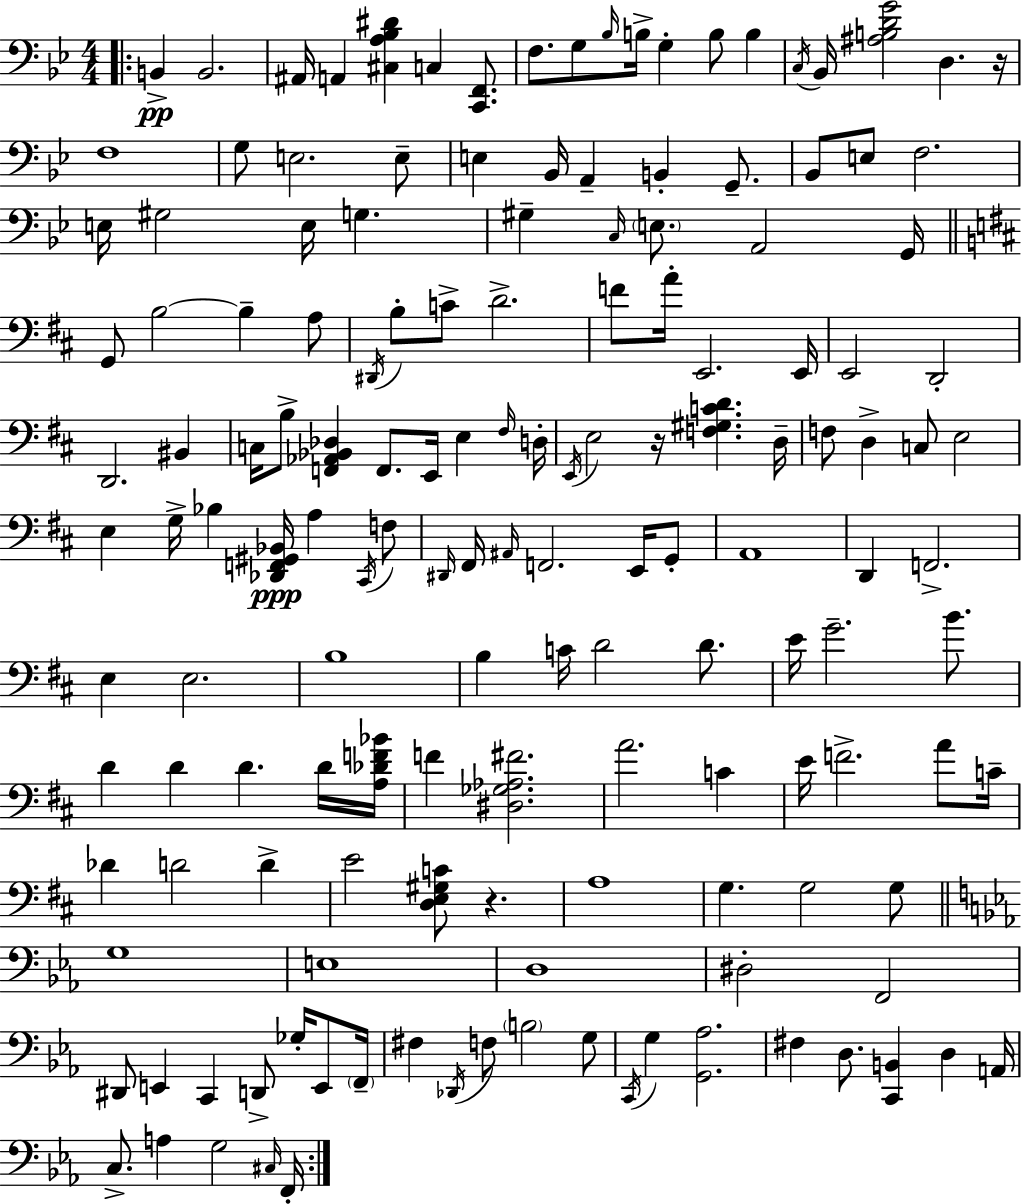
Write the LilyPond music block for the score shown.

{
  \clef bass
  \numericTimeSignature
  \time 4/4
  \key g \minor
  \repeat volta 2 { \bar ".|:" b,4->\pp b,2. | ais,16 a,4 <cis a bes dis'>4 c4 <c, f,>8. | f8. g8 \grace { bes16 } b16-> g4-. b8 b4 | \acciaccatura { c16 } bes,16 <ais b d' g'>2 d4. r16 | \break f1 | g8 e2. e8-- | e4 bes,16 a,4-- b,4-. g,8.-- | bes,8 e8 f2. | \break e16 gis2 e16 g4. | gis4-- \grace { c16 } \parenthesize e8. a,2 g,16 | \bar "||" \break \key d \major g,8 b2~ b4-- a8 | \acciaccatura { dis,16 } b8-. c'8-> d'2.-> | f'8 a'16-. e,2. e,16 | e,2 d,2-. | \break d,2. bis,4 | c16 b8-> <f, aes, bes, des>4 f,8. e,16 e4 \grace { fis16 } d16-. | \acciaccatura { e,16 } e2 r16 <f gis c' d'>4. d16-- | f8 d4-> c8 e2 | \break e4 g16-> bes4 <des, f, gis, bes,>16\ppp a4 \acciaccatura { cis,16 } f8 | \grace { dis,16 } fis,16 \grace { ais,16 } f,2. e,16 g,8-. | a,1 | d,4 f,2.-> | \break e4 e2. | b1 | b4 c'16 d'2 d'8. | e'16 g'2.-- b'8. | \break d'4 d'4 d'4. d'16 <a des' f' bes'>16 | f'4 <dis ges aes fis'>2. | a'2. c'4 | e'16 f'2.-> a'8 c'16-- | \break des'4 d'2 d'4-> | e'2 <d e gis c'>8 r4. | a1 | g4. g2 g8 | \break \bar "||" \break \key ees \major g1 | e1 | d1 | dis2-. f,2 | \break dis,8 e,4 c,4 d,8-> ges16-. e,8 \parenthesize f,16-- | fis4 \acciaccatura { des,16 } f8 \parenthesize b2 g8 | \acciaccatura { c,16 } g4 <g, aes>2. | fis4 d8. <c, b,>4 d4 a,16 | \break c8.-> a4 g2 \grace { cis16 } f,16-. | }
}